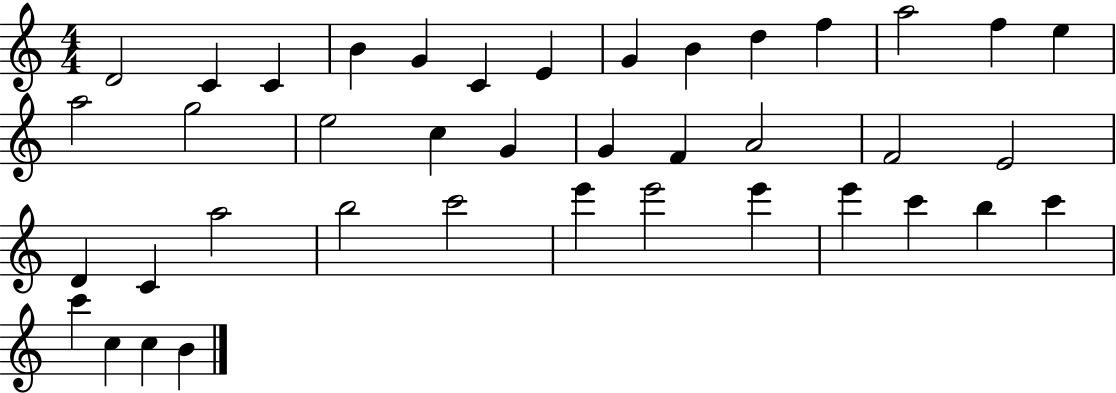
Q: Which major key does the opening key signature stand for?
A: C major